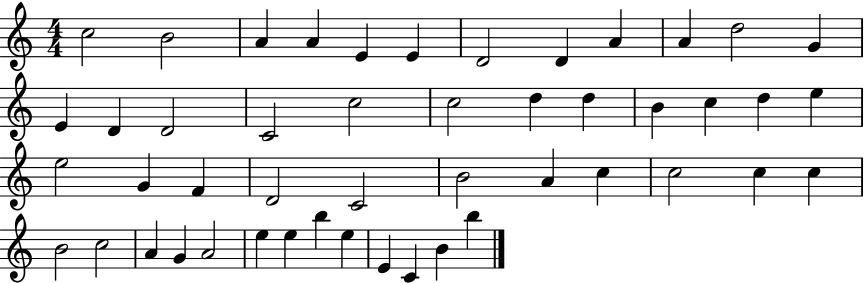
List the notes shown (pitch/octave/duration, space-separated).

C5/h B4/h A4/q A4/q E4/q E4/q D4/h D4/q A4/q A4/q D5/h G4/q E4/q D4/q D4/h C4/h C5/h C5/h D5/q D5/q B4/q C5/q D5/q E5/q E5/h G4/q F4/q D4/h C4/h B4/h A4/q C5/q C5/h C5/q C5/q B4/h C5/h A4/q G4/q A4/h E5/q E5/q B5/q E5/q E4/q C4/q B4/q B5/q